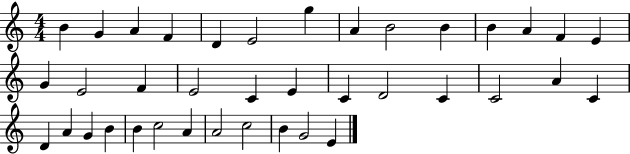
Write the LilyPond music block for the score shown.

{
  \clef treble
  \numericTimeSignature
  \time 4/4
  \key c \major
  b'4 g'4 a'4 f'4 | d'4 e'2 g''4 | a'4 b'2 b'4 | b'4 a'4 f'4 e'4 | \break g'4 e'2 f'4 | e'2 c'4 e'4 | c'4 d'2 c'4 | c'2 a'4 c'4 | \break d'4 a'4 g'4 b'4 | b'4 c''2 a'4 | a'2 c''2 | b'4 g'2 e'4 | \break \bar "|."
}